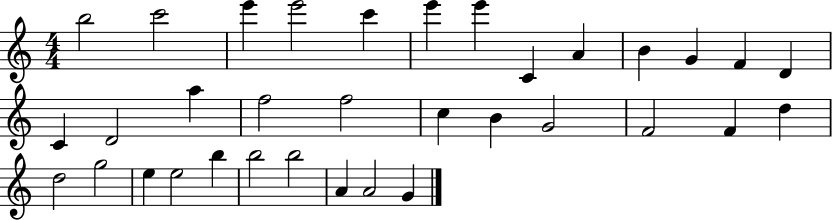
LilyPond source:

{
  \clef treble
  \numericTimeSignature
  \time 4/4
  \key c \major
  b''2 c'''2 | e'''4 e'''2 c'''4 | e'''4 e'''4 c'4 a'4 | b'4 g'4 f'4 d'4 | \break c'4 d'2 a''4 | f''2 f''2 | c''4 b'4 g'2 | f'2 f'4 d''4 | \break d''2 g''2 | e''4 e''2 b''4 | b''2 b''2 | a'4 a'2 g'4 | \break \bar "|."
}